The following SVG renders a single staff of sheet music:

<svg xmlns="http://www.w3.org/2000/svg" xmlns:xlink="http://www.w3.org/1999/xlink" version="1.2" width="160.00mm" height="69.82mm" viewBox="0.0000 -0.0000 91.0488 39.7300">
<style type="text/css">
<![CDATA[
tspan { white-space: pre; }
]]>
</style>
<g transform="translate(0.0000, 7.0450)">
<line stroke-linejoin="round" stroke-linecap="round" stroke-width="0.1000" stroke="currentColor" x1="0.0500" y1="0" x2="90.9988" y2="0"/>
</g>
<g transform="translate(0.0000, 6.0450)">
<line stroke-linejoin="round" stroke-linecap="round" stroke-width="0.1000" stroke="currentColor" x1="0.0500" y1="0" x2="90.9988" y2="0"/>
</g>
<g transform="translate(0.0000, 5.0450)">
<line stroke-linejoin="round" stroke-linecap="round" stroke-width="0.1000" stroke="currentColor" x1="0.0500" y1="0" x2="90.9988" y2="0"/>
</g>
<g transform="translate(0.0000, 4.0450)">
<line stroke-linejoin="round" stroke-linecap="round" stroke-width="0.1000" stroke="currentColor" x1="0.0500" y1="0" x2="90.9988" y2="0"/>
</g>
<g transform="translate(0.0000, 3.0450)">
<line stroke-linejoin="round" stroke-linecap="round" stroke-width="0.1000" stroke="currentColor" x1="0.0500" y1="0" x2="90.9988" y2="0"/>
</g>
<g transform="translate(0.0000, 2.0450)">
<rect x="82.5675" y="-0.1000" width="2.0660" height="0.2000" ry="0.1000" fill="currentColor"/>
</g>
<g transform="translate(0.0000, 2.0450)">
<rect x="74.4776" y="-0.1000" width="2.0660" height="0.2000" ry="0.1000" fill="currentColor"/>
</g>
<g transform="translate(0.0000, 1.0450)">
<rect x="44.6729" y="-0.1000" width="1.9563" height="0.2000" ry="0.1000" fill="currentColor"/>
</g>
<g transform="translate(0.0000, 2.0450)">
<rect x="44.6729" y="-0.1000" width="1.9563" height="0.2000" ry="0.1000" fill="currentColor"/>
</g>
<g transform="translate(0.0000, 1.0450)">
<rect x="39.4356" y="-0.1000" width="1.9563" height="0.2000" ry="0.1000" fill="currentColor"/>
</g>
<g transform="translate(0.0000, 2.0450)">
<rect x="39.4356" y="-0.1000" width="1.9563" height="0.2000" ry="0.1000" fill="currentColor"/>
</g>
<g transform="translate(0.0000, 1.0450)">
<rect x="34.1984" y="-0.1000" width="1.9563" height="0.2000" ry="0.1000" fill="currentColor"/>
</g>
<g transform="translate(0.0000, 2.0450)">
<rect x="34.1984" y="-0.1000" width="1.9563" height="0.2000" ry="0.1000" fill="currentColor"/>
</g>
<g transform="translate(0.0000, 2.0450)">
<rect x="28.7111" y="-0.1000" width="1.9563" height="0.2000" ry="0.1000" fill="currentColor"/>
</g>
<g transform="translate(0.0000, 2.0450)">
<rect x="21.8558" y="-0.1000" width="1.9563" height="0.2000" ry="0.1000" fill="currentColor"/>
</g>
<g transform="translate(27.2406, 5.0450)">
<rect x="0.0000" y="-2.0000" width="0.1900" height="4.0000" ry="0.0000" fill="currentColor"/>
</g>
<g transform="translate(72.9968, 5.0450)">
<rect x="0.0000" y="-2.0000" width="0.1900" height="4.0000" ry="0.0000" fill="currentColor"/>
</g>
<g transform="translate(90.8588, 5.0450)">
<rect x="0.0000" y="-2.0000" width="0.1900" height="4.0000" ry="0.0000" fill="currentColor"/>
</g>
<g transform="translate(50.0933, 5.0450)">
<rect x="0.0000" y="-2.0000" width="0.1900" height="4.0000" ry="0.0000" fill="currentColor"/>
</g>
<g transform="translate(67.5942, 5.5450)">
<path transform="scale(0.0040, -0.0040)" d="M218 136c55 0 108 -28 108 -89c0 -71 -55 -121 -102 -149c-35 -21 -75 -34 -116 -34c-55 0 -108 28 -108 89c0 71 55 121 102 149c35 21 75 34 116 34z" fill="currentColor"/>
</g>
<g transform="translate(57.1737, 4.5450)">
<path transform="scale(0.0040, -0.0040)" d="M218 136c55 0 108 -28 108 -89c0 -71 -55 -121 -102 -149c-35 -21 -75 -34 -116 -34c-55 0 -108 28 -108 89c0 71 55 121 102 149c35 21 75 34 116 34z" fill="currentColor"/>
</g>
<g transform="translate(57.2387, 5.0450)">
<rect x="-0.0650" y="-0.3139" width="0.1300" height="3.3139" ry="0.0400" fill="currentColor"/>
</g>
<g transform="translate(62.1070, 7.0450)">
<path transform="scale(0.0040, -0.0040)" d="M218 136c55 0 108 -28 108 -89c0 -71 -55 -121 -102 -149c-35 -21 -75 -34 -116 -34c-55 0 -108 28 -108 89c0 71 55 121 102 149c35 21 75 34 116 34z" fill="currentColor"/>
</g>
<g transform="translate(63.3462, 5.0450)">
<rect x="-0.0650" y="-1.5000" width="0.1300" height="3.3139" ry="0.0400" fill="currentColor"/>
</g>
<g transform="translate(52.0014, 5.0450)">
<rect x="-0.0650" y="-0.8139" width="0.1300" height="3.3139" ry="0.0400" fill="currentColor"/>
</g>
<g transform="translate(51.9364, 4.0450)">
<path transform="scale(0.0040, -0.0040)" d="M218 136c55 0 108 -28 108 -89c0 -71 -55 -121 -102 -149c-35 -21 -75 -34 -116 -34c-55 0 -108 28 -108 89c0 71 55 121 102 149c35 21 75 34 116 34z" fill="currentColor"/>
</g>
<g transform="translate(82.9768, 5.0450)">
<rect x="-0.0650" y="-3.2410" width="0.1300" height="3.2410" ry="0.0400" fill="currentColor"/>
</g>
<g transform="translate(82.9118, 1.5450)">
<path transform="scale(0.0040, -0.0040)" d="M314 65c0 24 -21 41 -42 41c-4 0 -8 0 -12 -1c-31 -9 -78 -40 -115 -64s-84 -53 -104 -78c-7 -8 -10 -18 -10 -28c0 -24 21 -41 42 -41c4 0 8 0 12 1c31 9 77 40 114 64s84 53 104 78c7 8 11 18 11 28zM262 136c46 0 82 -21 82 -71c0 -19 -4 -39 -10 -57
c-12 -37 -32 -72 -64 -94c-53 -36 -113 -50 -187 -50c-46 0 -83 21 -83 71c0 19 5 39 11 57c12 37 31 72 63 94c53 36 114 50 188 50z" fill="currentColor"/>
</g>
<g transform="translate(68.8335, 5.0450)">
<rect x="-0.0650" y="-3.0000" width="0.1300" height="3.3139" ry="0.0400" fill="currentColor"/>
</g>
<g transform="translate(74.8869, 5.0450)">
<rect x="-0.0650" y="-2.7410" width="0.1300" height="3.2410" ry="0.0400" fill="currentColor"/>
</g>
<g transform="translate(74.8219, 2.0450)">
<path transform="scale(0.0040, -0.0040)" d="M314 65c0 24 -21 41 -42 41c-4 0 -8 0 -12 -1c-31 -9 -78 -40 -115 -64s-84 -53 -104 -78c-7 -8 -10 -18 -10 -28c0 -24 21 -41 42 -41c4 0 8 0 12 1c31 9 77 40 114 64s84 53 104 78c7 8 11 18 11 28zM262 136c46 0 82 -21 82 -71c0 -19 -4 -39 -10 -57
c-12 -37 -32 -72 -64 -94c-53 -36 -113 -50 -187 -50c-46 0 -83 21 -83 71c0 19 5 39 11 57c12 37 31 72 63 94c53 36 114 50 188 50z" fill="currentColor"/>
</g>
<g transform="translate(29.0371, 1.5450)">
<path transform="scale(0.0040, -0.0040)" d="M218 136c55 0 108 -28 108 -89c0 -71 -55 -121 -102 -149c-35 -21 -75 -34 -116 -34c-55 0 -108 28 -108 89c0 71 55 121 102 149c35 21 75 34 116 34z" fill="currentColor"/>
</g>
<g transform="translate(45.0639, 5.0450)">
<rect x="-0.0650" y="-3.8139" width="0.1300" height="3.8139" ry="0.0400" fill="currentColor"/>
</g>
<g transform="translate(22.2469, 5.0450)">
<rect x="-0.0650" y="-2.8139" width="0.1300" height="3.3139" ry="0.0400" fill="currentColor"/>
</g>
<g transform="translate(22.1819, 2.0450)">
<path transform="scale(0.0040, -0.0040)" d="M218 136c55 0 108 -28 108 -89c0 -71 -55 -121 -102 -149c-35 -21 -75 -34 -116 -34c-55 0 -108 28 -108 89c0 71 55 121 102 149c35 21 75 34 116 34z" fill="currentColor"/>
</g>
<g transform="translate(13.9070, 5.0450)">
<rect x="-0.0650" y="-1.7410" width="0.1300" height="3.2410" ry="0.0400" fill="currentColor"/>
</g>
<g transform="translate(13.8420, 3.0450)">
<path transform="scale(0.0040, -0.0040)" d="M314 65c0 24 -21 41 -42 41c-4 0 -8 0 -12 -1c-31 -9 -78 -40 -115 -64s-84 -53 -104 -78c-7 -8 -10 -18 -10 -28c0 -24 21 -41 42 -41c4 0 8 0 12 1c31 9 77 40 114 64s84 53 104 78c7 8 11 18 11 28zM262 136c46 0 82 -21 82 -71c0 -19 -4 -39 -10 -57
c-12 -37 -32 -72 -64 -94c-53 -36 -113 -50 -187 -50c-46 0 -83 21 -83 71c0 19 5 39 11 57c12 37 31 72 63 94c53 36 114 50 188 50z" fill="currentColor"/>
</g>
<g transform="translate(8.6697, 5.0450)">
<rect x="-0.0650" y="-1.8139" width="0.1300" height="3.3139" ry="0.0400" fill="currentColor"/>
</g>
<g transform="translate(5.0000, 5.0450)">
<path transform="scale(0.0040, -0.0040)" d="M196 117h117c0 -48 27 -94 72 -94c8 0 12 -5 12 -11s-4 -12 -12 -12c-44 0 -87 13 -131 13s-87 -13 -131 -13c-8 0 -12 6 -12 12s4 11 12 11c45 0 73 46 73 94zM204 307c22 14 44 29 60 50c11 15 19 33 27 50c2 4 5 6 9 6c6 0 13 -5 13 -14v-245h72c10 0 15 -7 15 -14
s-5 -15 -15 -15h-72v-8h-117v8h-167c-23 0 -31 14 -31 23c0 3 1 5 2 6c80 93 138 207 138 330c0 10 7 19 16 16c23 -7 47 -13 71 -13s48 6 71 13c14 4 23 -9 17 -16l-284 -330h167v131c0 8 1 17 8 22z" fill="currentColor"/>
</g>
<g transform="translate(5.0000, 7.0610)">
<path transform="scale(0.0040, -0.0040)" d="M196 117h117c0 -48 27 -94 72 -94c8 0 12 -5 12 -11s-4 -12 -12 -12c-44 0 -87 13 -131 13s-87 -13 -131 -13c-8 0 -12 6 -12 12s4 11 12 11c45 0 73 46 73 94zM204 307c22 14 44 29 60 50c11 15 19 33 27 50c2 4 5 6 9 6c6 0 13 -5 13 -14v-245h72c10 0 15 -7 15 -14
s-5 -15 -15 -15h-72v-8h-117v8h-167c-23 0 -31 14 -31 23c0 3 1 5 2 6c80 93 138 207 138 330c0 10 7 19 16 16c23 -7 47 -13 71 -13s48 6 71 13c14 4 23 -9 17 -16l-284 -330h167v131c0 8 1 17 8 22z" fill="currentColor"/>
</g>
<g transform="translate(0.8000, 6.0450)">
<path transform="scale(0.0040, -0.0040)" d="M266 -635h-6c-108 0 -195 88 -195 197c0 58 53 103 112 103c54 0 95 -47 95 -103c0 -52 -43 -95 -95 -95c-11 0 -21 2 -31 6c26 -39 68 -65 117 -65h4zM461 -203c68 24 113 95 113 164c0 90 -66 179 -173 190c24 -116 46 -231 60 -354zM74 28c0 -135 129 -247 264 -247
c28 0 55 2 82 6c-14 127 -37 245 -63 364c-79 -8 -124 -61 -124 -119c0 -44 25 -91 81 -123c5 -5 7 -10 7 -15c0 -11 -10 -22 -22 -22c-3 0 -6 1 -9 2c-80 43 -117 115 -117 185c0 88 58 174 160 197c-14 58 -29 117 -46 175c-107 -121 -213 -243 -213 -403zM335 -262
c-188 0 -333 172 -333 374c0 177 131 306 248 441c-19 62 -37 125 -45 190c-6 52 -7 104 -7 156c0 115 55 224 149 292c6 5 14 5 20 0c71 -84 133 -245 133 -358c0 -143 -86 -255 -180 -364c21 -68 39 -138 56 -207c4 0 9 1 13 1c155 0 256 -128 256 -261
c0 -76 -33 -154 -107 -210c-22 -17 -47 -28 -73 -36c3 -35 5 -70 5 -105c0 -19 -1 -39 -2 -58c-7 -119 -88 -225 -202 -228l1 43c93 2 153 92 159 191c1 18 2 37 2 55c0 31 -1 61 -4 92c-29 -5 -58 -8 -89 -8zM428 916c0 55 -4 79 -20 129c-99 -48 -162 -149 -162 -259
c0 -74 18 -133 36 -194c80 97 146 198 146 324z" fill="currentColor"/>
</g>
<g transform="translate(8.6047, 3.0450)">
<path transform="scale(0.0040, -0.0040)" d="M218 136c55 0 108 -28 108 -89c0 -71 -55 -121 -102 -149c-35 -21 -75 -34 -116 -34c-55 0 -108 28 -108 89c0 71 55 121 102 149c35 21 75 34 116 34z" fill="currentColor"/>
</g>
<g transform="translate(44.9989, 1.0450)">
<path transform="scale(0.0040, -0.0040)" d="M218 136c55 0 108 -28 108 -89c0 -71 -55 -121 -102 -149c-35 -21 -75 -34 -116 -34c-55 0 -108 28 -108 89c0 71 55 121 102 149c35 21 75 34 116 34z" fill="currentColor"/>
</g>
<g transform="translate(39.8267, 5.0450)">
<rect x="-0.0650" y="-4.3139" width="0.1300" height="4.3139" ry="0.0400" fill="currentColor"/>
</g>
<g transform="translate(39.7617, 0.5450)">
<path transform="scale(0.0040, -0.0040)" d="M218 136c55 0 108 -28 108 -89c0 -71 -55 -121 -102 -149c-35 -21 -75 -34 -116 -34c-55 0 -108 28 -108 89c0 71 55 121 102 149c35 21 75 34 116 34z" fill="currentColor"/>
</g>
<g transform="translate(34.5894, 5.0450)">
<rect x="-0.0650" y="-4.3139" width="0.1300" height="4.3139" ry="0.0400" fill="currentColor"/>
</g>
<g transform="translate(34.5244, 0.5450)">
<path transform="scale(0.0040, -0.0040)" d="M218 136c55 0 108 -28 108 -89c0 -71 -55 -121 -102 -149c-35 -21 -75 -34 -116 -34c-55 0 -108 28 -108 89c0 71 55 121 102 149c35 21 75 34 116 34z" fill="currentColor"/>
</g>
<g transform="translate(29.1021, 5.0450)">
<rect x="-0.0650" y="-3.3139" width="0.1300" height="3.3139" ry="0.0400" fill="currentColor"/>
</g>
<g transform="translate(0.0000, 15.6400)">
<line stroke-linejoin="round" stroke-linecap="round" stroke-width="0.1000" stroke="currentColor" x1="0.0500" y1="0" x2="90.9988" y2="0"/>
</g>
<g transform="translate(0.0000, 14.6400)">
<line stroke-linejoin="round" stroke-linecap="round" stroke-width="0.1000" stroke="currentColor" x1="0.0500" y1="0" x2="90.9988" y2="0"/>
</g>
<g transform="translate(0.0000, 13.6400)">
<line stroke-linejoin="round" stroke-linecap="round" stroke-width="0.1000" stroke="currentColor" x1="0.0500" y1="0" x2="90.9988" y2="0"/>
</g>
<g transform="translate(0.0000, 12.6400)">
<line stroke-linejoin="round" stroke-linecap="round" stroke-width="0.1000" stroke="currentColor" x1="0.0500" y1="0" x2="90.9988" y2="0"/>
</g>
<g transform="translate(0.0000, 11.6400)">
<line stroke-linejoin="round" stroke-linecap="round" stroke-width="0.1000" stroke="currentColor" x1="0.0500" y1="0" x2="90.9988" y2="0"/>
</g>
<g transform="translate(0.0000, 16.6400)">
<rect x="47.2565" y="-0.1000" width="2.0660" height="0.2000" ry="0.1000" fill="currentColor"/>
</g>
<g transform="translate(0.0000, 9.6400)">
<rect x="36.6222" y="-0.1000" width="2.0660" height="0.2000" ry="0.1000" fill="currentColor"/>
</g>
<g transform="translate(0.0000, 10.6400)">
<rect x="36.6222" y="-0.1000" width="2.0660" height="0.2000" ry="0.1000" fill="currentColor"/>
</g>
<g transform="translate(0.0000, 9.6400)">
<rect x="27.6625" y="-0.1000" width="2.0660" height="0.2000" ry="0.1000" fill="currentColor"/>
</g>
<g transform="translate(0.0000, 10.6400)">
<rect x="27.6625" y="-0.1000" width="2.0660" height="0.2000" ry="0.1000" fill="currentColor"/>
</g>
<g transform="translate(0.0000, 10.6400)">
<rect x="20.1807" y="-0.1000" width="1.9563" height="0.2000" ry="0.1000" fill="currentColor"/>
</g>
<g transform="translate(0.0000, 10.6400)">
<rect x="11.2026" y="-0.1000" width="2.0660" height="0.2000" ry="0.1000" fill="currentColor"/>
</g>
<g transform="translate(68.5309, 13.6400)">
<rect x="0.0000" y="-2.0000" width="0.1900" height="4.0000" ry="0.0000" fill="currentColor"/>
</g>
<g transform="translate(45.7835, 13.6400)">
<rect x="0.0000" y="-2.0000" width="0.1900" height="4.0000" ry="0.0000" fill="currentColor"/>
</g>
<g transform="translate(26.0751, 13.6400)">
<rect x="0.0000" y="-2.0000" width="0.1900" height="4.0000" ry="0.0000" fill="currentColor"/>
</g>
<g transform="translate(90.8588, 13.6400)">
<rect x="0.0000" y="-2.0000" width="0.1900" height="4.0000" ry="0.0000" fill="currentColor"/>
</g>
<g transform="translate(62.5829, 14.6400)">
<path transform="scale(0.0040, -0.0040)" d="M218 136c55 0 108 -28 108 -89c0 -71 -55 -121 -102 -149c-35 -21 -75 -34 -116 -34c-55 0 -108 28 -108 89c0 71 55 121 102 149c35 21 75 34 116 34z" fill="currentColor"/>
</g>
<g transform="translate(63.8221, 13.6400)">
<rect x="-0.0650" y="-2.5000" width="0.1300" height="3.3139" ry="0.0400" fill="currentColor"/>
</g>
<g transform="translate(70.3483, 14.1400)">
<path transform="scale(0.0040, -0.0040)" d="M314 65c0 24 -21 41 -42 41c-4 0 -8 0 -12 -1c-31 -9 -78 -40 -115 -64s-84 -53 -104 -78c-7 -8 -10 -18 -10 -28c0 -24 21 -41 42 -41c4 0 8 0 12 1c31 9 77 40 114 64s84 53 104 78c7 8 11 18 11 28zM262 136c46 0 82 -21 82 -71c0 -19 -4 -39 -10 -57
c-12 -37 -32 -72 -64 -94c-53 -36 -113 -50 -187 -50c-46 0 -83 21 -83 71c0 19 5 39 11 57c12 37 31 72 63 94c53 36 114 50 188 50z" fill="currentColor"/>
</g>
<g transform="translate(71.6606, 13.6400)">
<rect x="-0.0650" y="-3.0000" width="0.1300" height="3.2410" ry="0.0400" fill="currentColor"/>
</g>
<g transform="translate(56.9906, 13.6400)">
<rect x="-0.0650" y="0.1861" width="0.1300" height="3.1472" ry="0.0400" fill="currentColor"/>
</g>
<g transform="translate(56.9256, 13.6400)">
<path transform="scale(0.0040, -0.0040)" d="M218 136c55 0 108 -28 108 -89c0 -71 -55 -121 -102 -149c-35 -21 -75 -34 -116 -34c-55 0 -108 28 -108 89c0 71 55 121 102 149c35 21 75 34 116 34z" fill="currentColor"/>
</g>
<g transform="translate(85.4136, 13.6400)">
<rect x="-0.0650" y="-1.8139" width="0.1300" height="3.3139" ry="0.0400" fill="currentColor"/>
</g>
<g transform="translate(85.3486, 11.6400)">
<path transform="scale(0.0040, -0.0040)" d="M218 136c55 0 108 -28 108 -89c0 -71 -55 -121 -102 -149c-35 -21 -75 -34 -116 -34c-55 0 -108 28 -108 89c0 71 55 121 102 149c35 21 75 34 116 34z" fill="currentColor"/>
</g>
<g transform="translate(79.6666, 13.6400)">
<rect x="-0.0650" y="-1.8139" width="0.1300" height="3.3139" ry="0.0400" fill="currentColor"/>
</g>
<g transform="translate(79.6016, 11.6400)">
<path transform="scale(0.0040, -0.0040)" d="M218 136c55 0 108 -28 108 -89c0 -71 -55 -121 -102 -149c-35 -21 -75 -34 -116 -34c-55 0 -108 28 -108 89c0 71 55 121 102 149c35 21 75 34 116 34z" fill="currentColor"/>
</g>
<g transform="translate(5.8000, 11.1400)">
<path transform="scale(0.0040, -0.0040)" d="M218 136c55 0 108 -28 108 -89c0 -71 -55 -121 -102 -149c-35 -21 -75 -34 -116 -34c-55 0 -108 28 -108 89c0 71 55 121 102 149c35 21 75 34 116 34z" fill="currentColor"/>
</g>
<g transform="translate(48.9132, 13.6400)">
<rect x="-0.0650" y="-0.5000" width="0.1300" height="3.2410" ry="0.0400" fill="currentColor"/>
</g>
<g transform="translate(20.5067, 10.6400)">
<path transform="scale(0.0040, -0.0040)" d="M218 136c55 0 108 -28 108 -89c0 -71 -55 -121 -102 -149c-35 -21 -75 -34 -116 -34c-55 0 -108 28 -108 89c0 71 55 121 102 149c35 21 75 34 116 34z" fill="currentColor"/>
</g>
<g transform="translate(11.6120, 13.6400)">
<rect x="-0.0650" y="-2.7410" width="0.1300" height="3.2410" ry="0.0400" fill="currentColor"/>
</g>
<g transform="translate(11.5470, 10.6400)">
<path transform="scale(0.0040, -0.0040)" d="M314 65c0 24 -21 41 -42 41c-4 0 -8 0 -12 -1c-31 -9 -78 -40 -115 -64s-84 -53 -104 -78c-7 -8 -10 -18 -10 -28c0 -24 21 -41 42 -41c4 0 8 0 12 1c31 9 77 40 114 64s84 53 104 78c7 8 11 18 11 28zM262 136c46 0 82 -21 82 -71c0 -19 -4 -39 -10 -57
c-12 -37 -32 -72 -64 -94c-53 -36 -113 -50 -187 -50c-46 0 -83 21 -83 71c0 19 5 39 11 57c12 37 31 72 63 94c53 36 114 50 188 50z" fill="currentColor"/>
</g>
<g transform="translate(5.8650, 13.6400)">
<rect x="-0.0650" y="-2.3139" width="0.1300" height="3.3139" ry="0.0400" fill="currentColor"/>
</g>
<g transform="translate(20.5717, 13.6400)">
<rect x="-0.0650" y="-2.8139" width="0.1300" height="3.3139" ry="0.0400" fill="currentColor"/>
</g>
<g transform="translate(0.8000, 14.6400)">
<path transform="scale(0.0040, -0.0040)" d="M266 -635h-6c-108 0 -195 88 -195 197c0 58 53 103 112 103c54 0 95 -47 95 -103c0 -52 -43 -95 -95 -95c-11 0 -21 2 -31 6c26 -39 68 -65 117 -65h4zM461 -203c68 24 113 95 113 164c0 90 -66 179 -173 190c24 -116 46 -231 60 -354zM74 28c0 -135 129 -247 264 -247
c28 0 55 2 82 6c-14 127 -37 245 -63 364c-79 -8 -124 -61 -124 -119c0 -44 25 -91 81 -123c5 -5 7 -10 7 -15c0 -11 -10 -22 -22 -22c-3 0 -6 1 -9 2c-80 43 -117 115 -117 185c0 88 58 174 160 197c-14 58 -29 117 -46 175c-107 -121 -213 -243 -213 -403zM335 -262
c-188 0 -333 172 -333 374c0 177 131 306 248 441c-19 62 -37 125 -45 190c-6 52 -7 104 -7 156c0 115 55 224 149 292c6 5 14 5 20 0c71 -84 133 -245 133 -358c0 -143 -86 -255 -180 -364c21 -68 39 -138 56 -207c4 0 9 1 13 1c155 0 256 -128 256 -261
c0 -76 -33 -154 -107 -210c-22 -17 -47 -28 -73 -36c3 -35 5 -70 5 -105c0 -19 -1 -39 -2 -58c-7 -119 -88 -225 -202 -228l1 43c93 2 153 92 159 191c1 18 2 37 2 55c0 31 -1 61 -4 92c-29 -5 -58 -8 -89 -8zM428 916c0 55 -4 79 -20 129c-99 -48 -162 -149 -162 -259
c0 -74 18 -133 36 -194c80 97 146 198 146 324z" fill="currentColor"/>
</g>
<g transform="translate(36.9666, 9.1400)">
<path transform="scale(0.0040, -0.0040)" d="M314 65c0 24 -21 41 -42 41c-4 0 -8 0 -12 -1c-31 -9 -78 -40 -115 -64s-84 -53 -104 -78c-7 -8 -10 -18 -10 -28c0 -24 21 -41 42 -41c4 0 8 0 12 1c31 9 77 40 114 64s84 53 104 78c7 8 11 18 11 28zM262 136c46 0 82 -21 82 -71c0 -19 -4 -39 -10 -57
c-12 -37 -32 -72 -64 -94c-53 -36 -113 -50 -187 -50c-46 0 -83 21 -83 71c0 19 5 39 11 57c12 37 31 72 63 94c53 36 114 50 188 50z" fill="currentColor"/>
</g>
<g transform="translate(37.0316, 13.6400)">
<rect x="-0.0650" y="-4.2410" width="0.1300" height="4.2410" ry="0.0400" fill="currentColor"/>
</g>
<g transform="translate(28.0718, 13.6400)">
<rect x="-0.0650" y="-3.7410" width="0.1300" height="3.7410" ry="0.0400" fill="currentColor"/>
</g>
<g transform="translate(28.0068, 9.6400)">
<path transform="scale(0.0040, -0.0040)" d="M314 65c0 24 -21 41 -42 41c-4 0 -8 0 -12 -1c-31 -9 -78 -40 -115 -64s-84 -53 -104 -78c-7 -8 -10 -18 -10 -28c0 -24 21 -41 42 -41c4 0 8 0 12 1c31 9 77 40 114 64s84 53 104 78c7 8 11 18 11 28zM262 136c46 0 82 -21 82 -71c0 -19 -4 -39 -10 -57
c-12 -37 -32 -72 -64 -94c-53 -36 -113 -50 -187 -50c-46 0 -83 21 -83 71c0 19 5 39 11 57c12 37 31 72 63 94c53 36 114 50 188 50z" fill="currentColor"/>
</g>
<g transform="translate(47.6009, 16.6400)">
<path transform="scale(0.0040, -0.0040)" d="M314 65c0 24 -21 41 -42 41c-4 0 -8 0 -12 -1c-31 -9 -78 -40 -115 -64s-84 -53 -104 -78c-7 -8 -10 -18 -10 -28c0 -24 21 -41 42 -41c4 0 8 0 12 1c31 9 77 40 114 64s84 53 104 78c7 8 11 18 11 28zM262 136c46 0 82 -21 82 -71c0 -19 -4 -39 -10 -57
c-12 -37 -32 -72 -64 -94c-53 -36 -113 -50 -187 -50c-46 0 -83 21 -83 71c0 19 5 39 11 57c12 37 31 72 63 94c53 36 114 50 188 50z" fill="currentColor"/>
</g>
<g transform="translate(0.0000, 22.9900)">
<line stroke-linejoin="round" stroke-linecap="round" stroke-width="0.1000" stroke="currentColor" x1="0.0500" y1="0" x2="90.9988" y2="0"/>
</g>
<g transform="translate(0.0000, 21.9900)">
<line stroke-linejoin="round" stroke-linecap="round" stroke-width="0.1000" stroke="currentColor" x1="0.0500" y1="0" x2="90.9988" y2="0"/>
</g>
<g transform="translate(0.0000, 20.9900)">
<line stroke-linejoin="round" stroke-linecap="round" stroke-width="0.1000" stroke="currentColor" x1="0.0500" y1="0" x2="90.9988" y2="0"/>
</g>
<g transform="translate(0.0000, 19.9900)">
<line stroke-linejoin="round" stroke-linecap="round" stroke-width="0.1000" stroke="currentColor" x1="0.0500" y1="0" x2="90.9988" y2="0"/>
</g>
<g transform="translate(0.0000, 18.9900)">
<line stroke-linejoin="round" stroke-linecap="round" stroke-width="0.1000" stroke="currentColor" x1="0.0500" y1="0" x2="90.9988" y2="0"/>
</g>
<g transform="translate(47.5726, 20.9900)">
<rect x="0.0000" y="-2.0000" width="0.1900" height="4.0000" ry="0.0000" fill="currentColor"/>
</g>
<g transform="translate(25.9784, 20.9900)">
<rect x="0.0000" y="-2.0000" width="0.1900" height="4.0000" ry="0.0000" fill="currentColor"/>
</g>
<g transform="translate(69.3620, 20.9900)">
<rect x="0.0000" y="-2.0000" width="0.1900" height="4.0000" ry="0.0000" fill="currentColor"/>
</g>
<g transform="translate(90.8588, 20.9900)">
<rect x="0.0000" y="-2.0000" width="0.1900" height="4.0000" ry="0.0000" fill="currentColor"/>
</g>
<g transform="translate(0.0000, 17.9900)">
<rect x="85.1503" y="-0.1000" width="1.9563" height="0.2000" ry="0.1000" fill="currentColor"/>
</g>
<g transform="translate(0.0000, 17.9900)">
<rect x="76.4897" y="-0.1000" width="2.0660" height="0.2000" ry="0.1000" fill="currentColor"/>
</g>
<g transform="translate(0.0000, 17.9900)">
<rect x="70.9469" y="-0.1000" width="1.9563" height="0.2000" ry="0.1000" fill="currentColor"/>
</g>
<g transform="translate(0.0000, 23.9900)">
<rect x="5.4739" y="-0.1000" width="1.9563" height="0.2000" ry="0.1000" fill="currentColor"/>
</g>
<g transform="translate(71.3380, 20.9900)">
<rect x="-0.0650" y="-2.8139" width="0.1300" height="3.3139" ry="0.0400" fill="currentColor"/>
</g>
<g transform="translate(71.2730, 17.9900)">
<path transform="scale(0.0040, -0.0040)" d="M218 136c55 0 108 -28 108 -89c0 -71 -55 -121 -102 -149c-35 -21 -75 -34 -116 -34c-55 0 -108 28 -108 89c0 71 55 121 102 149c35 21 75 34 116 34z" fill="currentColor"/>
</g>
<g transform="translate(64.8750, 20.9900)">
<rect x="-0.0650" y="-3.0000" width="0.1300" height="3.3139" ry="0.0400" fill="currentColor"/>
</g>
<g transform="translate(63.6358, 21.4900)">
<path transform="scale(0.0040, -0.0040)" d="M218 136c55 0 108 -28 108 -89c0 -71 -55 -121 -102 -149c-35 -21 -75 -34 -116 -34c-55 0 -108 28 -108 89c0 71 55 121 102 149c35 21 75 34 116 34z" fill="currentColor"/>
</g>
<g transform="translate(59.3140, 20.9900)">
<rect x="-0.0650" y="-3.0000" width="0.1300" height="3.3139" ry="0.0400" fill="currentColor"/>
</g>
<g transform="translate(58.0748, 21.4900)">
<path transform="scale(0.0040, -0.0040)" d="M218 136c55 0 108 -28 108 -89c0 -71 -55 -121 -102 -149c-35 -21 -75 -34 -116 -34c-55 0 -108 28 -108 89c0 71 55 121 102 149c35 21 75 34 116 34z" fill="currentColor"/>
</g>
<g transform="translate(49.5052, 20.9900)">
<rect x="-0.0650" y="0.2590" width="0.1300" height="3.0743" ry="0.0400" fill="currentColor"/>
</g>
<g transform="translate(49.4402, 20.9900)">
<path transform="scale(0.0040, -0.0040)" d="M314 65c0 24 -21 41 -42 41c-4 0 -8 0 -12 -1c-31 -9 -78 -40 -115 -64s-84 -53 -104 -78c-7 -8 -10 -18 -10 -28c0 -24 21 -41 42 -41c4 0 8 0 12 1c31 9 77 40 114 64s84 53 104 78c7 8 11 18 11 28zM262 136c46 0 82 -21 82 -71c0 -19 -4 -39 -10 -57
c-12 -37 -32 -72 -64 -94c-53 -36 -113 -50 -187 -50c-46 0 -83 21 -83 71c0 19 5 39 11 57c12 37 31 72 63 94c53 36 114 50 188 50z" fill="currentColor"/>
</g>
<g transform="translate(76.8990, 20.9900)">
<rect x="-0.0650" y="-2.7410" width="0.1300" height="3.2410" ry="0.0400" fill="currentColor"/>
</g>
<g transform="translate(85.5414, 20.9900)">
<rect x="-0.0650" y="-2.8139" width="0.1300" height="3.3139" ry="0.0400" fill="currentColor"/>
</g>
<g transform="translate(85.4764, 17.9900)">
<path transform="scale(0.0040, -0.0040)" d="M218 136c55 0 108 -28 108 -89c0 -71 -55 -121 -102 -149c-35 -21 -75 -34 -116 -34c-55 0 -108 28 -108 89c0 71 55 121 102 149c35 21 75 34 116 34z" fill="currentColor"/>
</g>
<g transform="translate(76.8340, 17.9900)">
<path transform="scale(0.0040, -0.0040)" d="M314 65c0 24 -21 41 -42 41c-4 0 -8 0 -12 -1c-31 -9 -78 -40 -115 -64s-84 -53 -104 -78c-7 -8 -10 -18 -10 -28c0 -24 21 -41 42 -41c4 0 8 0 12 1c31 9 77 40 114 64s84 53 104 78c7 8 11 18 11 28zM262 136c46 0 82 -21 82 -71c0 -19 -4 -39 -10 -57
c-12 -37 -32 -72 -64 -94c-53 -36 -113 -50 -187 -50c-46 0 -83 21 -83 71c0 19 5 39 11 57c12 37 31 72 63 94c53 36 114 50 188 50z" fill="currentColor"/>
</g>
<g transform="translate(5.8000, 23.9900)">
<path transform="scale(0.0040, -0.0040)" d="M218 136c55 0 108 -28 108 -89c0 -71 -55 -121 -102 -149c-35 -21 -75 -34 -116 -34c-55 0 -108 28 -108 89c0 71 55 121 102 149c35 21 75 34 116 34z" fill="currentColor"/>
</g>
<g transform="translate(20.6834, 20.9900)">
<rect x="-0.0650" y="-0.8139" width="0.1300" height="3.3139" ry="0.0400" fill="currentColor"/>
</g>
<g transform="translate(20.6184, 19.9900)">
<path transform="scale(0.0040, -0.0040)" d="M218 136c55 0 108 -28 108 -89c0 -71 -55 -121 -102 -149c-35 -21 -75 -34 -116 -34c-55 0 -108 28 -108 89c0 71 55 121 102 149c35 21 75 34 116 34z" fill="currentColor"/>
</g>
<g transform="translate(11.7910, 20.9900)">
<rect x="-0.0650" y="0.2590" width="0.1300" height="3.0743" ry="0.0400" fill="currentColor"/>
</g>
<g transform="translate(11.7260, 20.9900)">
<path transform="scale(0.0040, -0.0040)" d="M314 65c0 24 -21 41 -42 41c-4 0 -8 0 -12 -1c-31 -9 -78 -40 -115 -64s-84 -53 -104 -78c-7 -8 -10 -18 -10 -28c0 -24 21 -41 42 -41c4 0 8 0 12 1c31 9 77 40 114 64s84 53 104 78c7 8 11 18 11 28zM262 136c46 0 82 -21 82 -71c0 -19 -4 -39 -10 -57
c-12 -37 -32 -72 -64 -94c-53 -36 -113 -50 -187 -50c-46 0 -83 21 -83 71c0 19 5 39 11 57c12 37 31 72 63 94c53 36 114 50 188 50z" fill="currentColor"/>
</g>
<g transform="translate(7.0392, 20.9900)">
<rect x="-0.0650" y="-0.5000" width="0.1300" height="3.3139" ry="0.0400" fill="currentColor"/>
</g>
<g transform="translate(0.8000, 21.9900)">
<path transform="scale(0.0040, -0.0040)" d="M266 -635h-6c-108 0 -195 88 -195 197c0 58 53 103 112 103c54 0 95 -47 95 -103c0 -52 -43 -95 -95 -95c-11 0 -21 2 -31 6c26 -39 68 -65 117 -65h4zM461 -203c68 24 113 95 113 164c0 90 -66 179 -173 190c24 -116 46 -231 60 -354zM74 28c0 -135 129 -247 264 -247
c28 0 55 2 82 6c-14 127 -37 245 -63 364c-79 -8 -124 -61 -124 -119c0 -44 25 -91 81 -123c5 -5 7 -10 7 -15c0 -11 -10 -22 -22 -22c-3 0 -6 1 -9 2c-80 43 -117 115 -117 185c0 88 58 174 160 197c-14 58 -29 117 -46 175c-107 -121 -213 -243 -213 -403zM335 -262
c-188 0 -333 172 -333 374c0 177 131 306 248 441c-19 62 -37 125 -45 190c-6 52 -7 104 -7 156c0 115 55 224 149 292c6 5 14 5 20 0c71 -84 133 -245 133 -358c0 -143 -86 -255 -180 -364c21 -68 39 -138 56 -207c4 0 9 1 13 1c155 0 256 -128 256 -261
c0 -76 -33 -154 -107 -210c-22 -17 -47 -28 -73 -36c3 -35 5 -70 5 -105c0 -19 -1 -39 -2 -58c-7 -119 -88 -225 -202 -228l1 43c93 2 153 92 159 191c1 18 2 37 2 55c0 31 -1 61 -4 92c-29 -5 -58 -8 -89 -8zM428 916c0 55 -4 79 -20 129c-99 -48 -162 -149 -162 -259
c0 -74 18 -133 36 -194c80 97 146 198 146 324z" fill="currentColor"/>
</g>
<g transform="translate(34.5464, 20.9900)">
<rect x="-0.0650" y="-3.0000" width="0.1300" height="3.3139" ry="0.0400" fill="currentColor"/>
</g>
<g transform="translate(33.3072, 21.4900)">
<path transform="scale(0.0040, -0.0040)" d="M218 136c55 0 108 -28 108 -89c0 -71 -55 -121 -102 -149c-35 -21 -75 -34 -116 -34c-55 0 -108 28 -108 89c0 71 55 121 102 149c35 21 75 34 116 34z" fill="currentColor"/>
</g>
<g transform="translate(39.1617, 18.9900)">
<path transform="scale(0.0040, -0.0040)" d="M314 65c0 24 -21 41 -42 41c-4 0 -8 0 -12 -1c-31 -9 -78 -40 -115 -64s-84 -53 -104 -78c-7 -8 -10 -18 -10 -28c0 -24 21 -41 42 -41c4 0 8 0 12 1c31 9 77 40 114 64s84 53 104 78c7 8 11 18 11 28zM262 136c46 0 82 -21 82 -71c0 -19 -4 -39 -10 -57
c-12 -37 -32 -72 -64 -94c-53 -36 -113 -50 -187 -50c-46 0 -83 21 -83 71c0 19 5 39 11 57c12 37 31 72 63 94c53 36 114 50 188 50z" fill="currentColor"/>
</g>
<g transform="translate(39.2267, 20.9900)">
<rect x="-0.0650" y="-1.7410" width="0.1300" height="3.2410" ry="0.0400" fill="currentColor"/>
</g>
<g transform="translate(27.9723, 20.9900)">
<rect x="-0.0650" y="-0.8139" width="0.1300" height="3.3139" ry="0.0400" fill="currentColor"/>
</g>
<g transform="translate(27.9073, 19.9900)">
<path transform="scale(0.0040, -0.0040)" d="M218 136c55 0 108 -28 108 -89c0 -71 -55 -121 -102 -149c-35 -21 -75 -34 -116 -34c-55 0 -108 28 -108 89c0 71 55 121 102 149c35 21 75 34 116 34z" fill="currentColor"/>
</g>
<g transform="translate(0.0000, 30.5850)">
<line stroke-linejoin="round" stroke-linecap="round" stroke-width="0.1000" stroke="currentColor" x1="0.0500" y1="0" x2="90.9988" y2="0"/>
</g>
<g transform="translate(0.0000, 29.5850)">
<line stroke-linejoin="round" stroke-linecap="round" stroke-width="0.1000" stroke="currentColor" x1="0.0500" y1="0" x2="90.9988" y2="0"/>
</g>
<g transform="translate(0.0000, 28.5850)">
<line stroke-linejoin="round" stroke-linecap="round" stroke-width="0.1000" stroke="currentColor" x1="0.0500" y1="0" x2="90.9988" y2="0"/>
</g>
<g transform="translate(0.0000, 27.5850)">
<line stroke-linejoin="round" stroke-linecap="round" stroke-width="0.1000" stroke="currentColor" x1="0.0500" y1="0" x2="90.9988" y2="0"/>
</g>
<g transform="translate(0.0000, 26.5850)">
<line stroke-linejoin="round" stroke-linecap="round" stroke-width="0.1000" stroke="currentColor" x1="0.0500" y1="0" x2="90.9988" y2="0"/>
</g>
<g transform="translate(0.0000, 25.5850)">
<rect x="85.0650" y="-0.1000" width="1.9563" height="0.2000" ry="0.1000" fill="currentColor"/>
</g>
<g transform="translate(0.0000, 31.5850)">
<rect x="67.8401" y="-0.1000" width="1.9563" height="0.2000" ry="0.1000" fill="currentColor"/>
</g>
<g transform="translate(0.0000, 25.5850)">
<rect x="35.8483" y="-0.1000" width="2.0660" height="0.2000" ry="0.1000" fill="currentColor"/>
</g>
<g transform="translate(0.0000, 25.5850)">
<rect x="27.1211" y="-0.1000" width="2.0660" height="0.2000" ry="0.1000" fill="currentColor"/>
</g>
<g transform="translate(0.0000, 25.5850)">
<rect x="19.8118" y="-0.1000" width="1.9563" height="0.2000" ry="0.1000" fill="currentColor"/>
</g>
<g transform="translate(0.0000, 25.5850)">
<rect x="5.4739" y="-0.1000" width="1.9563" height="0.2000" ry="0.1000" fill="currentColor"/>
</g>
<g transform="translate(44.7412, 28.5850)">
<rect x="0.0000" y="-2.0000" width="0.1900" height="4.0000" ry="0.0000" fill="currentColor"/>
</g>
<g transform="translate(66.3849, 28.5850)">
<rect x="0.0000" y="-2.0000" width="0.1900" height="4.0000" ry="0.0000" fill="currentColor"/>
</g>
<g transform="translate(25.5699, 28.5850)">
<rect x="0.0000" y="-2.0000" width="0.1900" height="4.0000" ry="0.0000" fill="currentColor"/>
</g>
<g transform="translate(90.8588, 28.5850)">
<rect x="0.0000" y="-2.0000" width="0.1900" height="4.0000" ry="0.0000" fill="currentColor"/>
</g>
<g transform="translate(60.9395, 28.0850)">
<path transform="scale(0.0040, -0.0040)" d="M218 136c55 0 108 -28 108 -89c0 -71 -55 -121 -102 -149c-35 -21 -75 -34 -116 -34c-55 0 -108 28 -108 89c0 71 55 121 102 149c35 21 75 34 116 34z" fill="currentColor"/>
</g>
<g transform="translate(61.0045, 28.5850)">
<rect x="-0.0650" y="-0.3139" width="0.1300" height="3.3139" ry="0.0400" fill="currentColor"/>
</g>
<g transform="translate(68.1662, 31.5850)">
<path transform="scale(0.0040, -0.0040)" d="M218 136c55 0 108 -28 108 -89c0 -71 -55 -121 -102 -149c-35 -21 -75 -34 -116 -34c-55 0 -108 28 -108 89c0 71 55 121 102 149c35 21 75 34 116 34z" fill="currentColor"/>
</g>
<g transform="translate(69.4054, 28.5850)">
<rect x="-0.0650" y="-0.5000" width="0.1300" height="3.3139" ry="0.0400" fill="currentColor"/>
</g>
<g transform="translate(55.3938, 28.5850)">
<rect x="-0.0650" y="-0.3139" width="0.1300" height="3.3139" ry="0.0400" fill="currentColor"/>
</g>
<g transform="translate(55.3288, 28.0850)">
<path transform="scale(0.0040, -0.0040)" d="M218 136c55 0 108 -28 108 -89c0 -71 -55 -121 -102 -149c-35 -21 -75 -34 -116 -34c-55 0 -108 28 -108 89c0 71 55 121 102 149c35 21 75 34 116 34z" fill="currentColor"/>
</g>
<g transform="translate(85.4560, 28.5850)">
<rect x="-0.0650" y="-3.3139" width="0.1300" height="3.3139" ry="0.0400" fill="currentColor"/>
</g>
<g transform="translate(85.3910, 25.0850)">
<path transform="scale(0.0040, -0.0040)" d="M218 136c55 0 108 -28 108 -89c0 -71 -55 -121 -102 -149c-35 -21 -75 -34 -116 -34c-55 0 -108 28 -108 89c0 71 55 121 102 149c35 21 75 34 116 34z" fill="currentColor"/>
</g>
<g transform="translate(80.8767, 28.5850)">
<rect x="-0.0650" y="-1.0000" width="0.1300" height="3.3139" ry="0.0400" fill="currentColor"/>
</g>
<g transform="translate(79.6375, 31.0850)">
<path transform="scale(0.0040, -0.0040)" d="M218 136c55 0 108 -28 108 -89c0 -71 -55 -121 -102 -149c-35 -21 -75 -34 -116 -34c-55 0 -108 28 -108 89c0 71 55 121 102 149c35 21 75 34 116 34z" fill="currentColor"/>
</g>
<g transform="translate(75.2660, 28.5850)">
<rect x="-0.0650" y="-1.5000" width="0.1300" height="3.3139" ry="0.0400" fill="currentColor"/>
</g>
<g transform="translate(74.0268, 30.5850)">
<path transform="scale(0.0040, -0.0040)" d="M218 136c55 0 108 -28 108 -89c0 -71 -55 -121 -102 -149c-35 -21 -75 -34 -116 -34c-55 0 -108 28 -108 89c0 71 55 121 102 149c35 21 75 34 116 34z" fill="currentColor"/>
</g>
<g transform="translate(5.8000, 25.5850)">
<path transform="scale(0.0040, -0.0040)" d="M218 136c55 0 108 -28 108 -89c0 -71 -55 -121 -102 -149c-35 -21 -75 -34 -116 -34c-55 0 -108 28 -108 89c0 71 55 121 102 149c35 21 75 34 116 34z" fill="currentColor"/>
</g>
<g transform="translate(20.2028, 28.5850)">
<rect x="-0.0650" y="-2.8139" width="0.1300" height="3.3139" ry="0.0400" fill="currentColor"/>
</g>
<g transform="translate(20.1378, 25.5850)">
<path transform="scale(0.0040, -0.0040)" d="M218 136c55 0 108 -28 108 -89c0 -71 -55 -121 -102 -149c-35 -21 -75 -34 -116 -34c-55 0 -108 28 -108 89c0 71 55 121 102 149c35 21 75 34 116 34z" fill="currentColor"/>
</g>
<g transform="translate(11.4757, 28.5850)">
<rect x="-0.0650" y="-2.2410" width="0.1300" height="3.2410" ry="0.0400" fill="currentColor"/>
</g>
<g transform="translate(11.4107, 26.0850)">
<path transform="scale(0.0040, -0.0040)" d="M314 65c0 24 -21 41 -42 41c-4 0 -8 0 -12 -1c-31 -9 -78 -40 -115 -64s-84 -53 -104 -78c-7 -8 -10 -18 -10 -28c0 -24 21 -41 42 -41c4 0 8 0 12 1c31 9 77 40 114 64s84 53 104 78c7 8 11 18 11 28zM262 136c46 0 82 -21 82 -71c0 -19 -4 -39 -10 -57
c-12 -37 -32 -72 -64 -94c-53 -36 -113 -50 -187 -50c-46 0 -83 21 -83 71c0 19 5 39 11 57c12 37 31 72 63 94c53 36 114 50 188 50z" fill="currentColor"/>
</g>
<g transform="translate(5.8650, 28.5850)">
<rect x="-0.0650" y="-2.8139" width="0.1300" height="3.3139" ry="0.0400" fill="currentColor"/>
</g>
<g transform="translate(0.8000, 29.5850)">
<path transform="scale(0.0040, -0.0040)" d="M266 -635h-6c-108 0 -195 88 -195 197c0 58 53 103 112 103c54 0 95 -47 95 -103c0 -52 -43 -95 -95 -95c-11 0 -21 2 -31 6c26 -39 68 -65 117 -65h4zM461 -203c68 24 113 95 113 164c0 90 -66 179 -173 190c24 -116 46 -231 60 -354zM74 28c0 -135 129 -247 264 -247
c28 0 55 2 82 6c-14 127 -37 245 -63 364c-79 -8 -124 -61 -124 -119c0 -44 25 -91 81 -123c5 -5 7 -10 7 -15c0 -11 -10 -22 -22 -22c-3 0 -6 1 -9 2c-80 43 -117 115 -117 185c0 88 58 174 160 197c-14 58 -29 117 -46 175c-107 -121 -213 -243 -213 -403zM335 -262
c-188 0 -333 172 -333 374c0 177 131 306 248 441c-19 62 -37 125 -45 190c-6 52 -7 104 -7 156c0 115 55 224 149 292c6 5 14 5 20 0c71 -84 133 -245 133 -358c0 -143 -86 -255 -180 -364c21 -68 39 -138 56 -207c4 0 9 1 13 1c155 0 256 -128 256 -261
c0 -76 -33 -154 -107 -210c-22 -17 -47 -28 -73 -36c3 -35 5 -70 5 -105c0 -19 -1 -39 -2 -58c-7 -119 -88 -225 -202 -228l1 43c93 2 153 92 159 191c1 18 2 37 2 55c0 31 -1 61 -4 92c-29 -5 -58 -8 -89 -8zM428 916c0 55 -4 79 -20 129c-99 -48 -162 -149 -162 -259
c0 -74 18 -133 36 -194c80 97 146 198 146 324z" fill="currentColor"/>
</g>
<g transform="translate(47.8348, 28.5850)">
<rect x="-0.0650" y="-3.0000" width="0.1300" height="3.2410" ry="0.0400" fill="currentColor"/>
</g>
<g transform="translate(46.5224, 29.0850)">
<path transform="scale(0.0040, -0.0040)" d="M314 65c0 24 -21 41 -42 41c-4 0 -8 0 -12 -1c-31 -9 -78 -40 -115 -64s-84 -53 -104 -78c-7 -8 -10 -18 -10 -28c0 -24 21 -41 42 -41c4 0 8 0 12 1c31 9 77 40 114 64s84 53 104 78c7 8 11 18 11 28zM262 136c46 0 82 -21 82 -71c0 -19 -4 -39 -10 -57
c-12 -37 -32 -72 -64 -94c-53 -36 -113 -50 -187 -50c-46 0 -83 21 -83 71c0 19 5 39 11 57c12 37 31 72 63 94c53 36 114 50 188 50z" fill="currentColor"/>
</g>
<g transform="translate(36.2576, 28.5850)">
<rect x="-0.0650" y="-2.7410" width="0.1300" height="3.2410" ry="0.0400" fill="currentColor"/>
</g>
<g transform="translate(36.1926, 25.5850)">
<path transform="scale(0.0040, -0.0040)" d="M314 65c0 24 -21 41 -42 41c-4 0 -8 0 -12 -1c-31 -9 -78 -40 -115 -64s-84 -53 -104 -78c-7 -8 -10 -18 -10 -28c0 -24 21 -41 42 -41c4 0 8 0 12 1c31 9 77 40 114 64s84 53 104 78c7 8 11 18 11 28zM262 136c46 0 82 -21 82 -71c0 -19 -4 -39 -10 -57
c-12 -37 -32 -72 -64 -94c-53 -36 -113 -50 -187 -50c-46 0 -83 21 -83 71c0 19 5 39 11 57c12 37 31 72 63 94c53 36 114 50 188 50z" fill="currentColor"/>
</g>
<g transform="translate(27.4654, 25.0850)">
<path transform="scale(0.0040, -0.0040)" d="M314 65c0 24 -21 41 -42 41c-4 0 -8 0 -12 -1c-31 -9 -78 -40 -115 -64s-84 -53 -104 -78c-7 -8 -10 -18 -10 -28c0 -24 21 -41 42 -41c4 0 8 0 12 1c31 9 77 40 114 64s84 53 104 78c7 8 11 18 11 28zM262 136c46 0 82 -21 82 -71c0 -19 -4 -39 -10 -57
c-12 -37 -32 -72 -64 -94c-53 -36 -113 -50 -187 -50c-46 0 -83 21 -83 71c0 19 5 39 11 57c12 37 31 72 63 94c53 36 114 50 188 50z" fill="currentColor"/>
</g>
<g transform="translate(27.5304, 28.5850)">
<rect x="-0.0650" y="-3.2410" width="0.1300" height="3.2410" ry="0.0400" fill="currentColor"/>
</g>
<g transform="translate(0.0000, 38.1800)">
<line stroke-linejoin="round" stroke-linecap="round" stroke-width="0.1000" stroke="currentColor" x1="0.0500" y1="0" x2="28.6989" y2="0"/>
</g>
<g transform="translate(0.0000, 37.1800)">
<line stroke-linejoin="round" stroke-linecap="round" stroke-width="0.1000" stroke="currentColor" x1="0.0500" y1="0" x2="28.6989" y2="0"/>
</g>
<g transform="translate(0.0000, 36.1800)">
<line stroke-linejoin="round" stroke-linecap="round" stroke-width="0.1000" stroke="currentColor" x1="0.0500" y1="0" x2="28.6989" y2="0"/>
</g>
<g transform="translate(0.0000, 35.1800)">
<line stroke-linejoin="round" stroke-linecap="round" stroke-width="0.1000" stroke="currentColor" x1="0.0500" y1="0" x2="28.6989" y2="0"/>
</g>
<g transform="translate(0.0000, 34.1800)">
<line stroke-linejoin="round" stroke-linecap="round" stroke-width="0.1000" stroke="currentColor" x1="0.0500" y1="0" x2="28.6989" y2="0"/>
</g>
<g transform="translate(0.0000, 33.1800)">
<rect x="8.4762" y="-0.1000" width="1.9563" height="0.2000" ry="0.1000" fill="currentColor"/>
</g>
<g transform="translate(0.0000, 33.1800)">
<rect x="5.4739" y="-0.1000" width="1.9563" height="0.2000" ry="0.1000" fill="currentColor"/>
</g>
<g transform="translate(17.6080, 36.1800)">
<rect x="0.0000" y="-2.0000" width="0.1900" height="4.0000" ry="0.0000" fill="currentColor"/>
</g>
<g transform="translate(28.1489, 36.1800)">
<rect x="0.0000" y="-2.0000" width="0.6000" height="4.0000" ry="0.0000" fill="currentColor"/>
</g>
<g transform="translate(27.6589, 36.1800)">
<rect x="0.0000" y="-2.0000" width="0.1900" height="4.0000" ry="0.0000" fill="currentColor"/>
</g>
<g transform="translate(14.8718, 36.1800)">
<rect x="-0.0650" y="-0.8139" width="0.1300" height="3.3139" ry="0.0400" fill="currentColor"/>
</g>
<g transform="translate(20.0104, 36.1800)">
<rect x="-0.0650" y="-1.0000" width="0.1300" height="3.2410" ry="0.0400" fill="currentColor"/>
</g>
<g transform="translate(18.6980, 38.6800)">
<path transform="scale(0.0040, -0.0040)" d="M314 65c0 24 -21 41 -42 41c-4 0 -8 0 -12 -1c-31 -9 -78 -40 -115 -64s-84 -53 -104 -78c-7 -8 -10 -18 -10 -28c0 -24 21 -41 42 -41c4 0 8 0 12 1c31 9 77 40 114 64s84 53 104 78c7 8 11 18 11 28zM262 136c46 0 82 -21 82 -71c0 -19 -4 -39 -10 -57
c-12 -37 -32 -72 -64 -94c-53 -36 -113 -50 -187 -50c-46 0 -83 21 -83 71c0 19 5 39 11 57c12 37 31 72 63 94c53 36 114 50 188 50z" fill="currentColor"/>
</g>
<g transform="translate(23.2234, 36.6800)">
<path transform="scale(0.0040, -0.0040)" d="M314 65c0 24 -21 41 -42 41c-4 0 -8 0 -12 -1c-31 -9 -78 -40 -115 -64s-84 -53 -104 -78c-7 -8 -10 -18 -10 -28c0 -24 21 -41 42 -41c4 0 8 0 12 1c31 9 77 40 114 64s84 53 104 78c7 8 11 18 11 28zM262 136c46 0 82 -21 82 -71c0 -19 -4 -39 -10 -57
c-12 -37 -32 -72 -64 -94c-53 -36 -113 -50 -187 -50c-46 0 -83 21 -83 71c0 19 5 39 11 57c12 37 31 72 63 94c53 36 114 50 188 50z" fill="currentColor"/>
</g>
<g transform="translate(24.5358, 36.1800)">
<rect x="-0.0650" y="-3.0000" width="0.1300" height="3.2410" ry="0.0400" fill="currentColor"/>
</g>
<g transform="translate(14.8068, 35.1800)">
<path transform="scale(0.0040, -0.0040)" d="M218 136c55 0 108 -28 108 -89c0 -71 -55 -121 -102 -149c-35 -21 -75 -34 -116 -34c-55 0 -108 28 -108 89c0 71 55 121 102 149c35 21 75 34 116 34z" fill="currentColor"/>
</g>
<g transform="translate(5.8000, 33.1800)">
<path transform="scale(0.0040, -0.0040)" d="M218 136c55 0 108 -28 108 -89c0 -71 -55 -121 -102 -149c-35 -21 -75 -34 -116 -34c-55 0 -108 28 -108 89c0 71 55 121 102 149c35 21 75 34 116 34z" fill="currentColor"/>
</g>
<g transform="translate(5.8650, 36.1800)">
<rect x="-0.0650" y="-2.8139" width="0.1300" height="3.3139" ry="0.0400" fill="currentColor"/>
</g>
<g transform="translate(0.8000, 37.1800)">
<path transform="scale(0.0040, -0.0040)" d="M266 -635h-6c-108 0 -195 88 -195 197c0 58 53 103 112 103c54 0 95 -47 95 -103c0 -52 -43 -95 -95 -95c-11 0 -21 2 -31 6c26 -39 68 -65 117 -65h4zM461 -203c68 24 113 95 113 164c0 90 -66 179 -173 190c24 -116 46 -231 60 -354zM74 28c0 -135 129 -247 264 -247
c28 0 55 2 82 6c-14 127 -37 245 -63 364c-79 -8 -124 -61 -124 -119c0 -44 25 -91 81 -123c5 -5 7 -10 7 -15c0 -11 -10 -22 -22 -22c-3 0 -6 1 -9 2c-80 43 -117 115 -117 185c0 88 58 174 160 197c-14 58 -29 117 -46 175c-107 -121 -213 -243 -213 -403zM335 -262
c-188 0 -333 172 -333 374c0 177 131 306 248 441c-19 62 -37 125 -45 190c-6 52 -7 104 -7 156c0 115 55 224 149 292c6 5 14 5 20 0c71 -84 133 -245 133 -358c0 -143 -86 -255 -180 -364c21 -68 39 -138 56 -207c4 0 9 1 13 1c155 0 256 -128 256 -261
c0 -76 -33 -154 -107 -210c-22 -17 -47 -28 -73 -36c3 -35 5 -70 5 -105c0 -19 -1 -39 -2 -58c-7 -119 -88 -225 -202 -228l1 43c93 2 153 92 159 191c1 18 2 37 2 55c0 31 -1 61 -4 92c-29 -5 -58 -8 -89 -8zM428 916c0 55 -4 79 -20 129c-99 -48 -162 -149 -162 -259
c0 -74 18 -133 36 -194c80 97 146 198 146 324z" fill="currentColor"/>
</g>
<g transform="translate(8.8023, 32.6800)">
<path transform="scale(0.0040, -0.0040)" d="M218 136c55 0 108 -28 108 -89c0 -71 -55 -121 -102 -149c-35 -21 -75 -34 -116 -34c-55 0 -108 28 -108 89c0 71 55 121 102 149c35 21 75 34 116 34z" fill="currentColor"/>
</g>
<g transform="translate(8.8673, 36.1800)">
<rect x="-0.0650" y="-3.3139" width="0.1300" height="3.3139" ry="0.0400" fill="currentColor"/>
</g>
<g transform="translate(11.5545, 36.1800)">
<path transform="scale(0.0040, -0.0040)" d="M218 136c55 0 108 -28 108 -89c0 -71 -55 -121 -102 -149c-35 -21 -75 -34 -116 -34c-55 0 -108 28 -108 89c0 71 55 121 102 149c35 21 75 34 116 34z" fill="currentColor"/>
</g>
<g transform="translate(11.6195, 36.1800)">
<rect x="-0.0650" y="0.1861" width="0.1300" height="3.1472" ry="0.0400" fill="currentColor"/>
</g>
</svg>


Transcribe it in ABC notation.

X:1
T:
M:4/4
L:1/8
K:C
f2 f4 a2 | b2 d'2 d'2 c'2 | d2 c2 E2 A2 | a4 b4 |
g2 a4 a2 | c'4 d'4 | C4 B2 G2 | A4 f2 f2 |
C2 B4 d2 | d2 A2 f4 | B4 A2 A2 | a2 a4 a2 |
a2 g4 a2 | b4 a4 | A4 c2 c2 | C2 E2 D2 b2 |
a2 b2 B2 d2 | D4 A4 |]